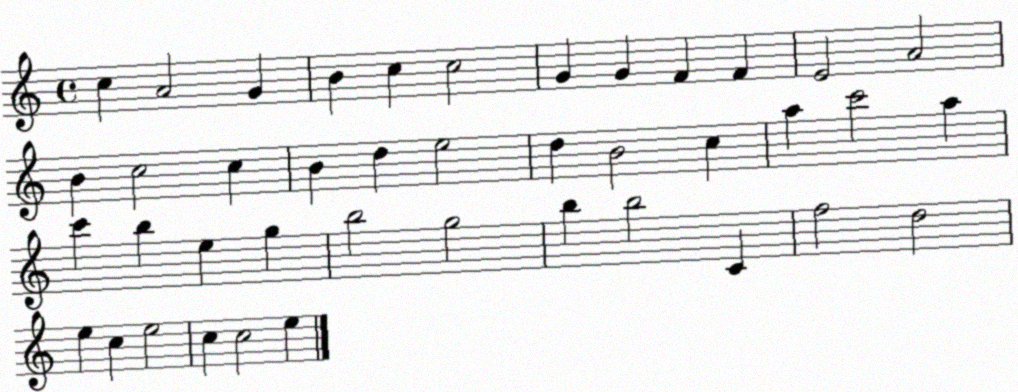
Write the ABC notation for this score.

X:1
T:
M:C
L:1/8
K:C
c2 A4 G2 | B2 c2 c4 | G2 G2 F2 F2 | E4 A4 |
B2 c4 c2 | B2 d2 e4 | d2 B4 c2 | a2 c'4 a2 |
c'2 b2 e2 g2 | b4 g4 | b2 b4 C2 | f4 d4 |
e2 c2 e4 | c2 c4 e2 |]